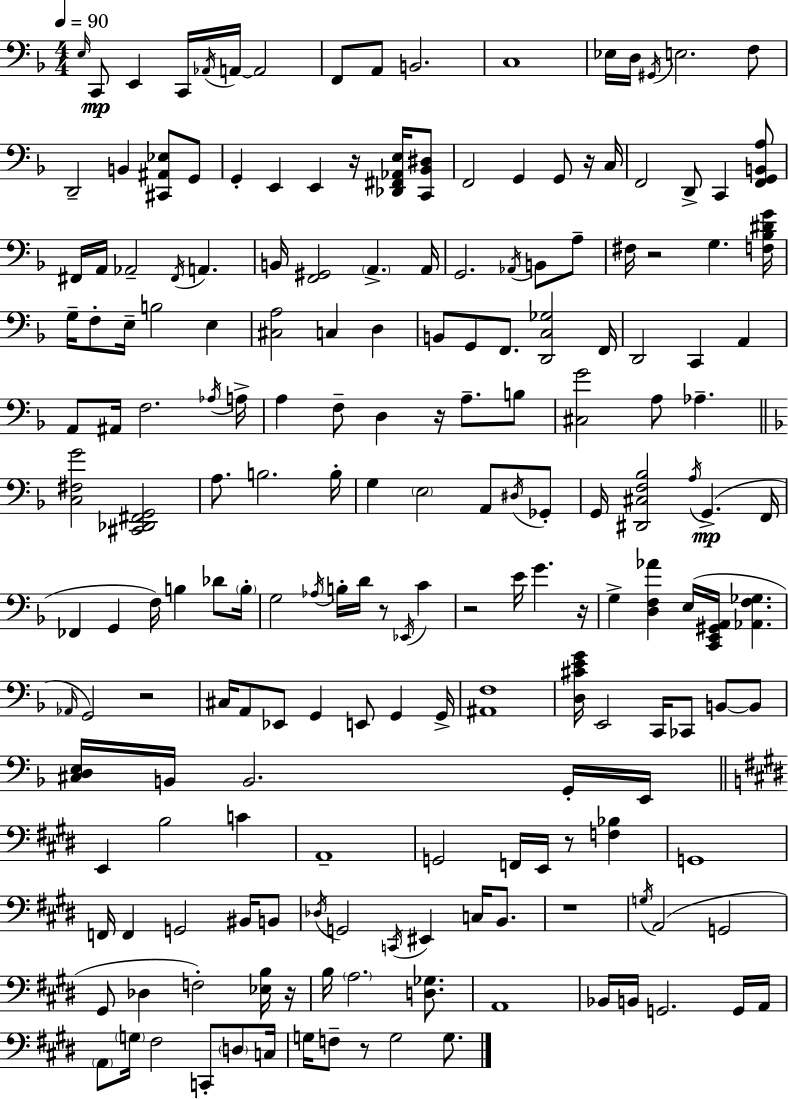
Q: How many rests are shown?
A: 12